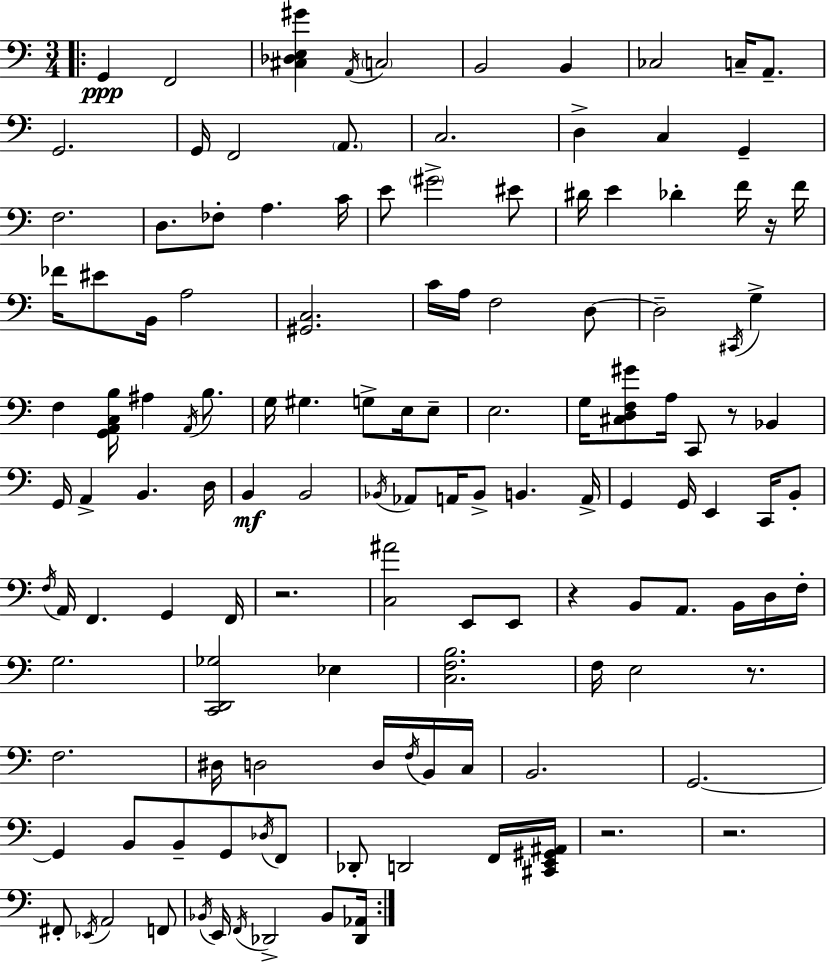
X:1
T:
M:3/4
L:1/8
K:C clef=bass
|: !ppp!G,,2 F,,4 | [^C,_D,E,^G]2 {/A,,/2} =C,4 | B,,4 B,,2 | _C,4 !tenuto!=C,/2 !tenuto!A,,3/2 |
G,,6 | G,,/2 F,,4 A,,3/2 | C,6 | !accent!D,2 C,2 !tenuto!G,,2 |
F,6 | D,3/2 ._F, A,3 C/2 | E !accent!^G4 ^E | ^D/2 E2 ._D2 F/2 z/2 F/2 |
_F/2 ^E B,,/2 A,4 | [^G,,C,]6 | C/2 A,/2 F,4 D,- | !tenuto!D,4 {/^C,,/2} !accent!G,2 |
F,2 [G,,A,,C,B,]/2 ^A,2 {/=A,,/2} B,3/2 | G,/2 ^G,3 !accent!=G, E,/2 !tenuto!E, | E,6 | G,/2 [^C,D,F,^G] A,/2 =C,, z _B,,2 |
G,,/2 !accent!A,,2 B,,3 D,/2 | !mf!B,,2 B,,4 | {/_B,,/2} _A,, =A,,/2 !accent!_B,, =B,,3 !accent!=A,,/2 | G,,2 G,,/2 E,,2 C,,/2 .B,, |
{/F,/2} A,,/2 F,,3 G,,2 F,,/2 | z6 | [C,^A]4 E,, E,, | z2 B,, A,,3/2 B,,/2 D,/2 .F,/2 |
G,6 | [C,,D,,_G,]4 _E,2 | [C,F,B,]6 | F,/2 E,4 z3/2 |
F,6 | ^D,/2 =D,4 =D,/2 {/F,/2} B,,/2 C,/2 | B,,6 | G,,6- |
G,,2 B,, !tenuto!B,, G,, {/_D,/2} F,, | ._D,, =D,,4 F,,/2 [^C,,E,,^G,,^A,,]/2 | z6 | z6 |
.^F,, {/_E,,/2} A,,4 =F,, | {/_B,,/2} E,,/2 {/F,,/2} !accent!_D,,4 _B,, [_D,,_A,,]/2 :|